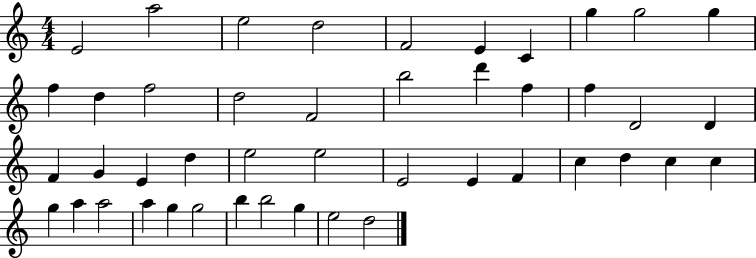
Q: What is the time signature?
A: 4/4